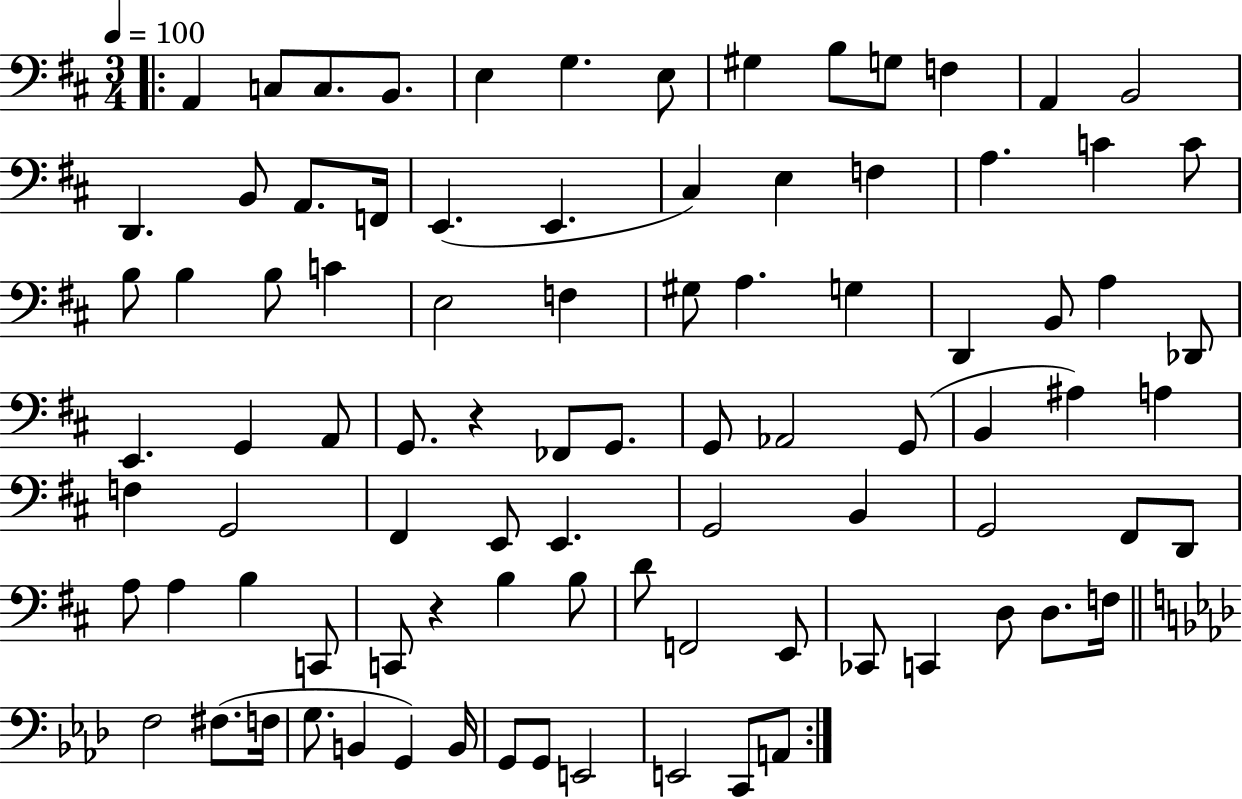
A2/q C3/e C3/e. B2/e. E3/q G3/q. E3/e G#3/q B3/e G3/e F3/q A2/q B2/h D2/q. B2/e A2/e. F2/s E2/q. E2/q. C#3/q E3/q F3/q A3/q. C4/q C4/e B3/e B3/q B3/e C4/q E3/h F3/q G#3/e A3/q. G3/q D2/q B2/e A3/q Db2/e E2/q. G2/q A2/e G2/e. R/q Fb2/e G2/e. G2/e Ab2/h G2/e B2/q A#3/q A3/q F3/q G2/h F#2/q E2/e E2/q. G2/h B2/q G2/h F#2/e D2/e A3/e A3/q B3/q C2/e C2/e R/q B3/q B3/e D4/e F2/h E2/e Cb2/e C2/q D3/e D3/e. F3/s F3/h F#3/e. F3/s G3/e. B2/q G2/q B2/s G2/e G2/e E2/h E2/h C2/e A2/e